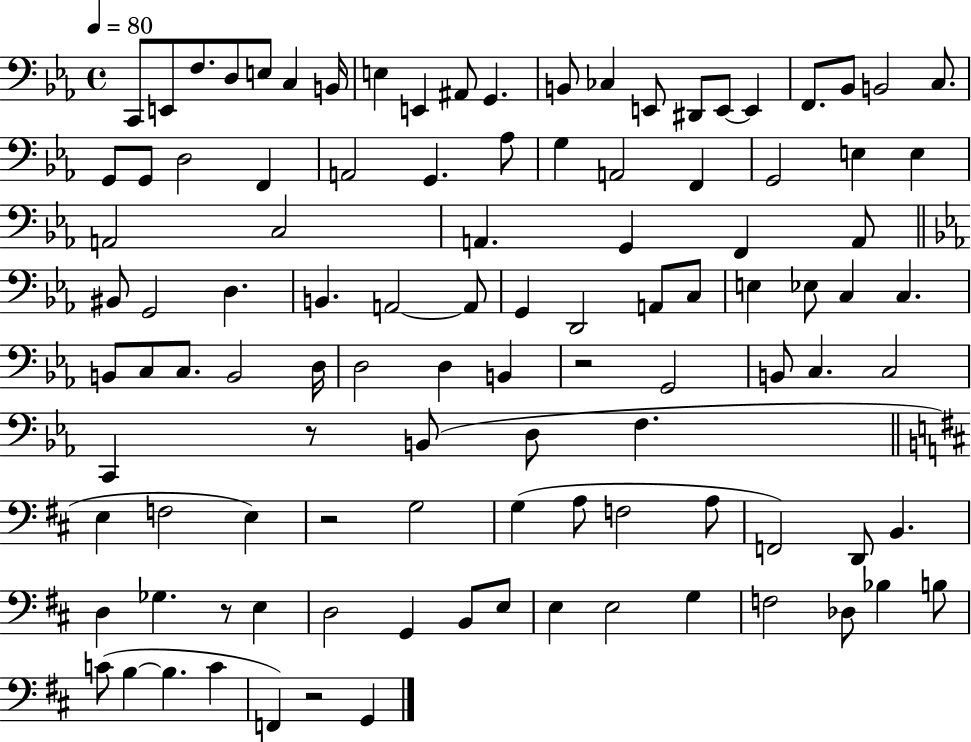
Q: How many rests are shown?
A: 5